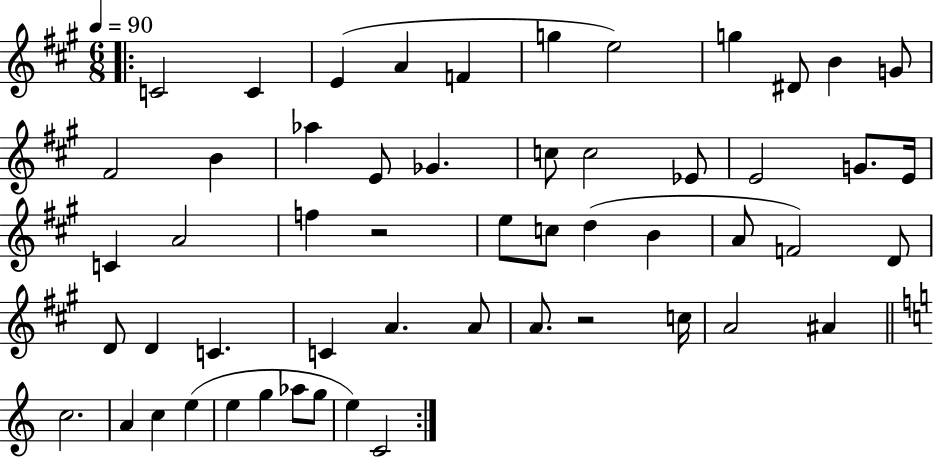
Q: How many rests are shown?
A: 2